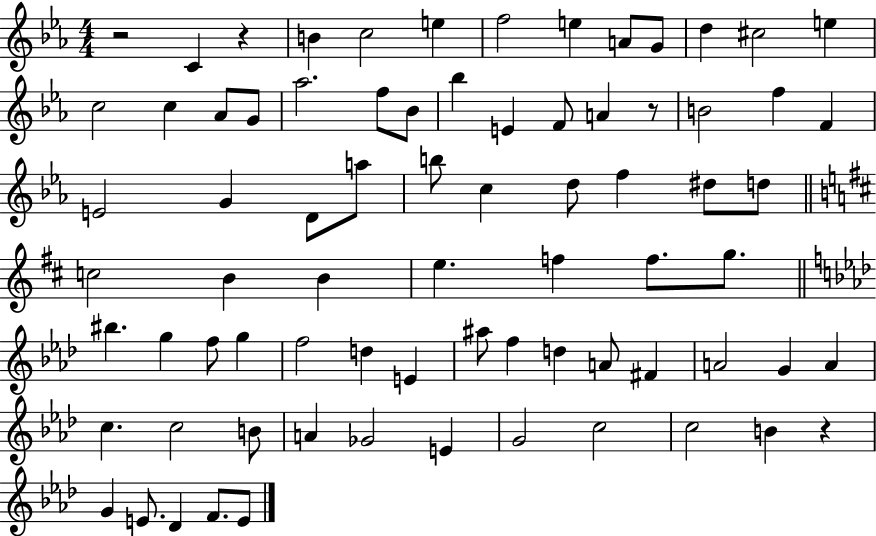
X:1
T:
M:4/4
L:1/8
K:Eb
z4 C2 z2 | =B2 c4 =e2 | f4 =e2 =A G | d2 ^c4 =e2 |
c4 c2 A G | a6 f B | b2 =E2 F =A2 z | =B4 f2 F2 |
=E4 G2 D =a | =b c2 d f2 ^d =d ||
K:D
=c4 B2 B2 | e3 =f2 =f3/2 g3/2 ||
K:Ab
^b3 g2 f g2 | f4 =d2 =E2 | ^a f2 =d2 =A ^F2 | =A4 G2 =A2 |
c3 c4 =B | =A2 _G4 =E2 | G4 c4 | c4 =B2 z2 |
G2 =E3/2 D2 F3/2 =E |]